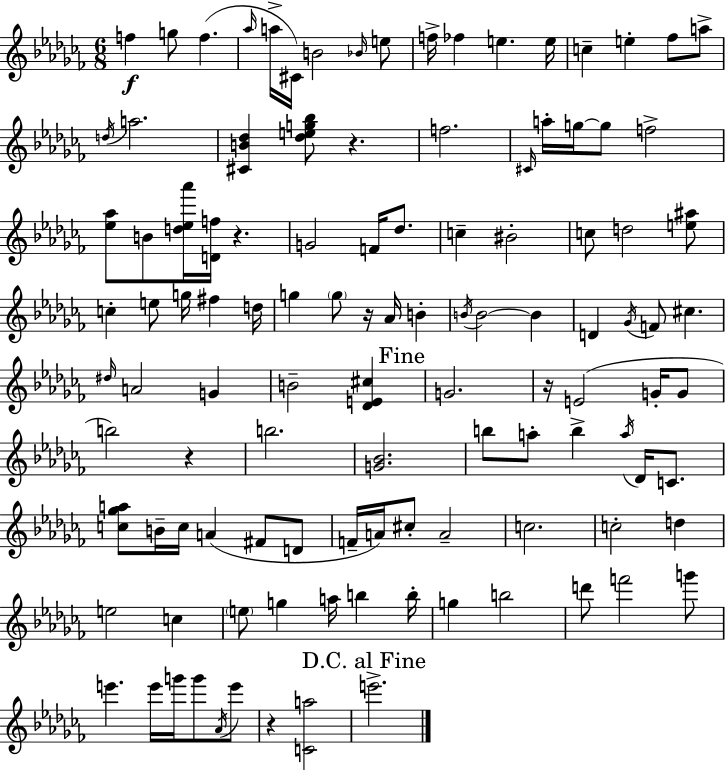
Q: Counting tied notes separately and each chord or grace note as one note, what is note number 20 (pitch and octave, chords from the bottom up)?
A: [C#4,B4,Db5]